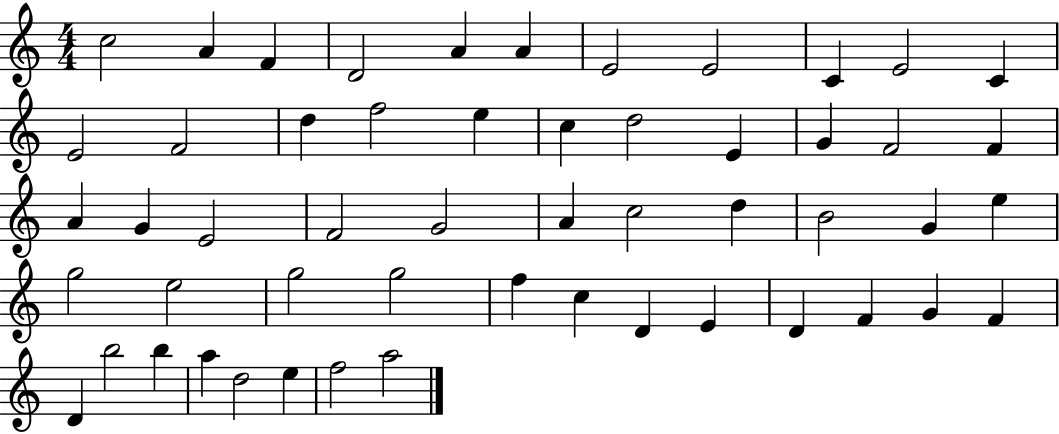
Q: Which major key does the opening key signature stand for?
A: C major